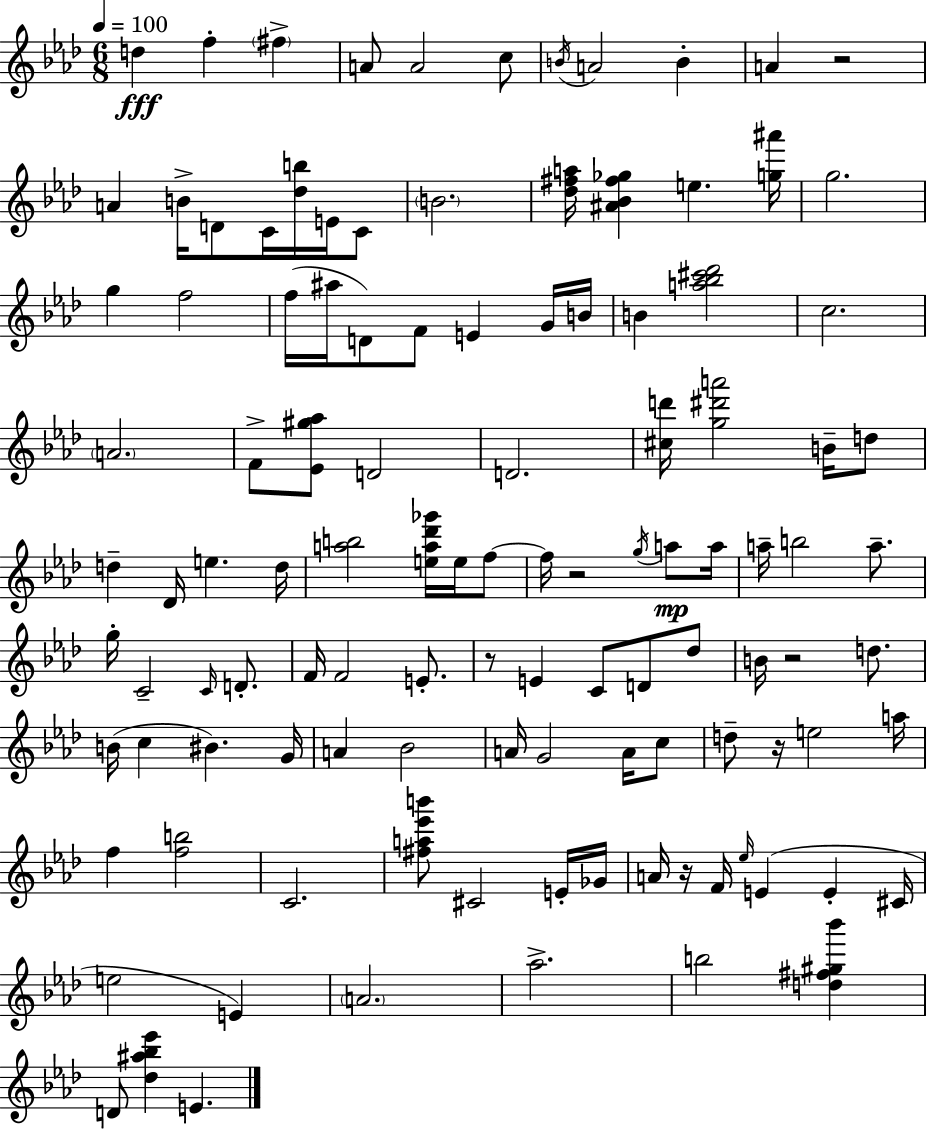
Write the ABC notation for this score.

X:1
T:
M:6/8
L:1/8
Q:1/4=100
K:Ab
!fff!=d2 .f2 !accent!^f2 | =A =A4 c | {/=B/2} =A4 .=B2 | =A2 z4 |
=A2 !accent!=B/2 =D C/2 [_d=b]/2 =E/2 C | =B6 | [d^f=a]/2 [^AB^f_g]2 =e3 [=g^a']/2 | g6 |
g2 f4 | (f/2 ^a/2 =D) F =E2 G/2 =B/2 | =B2 [=a_b^c'd']4 | c6 |
=A6 | !accent!F [E^ga] =D4 | =D6 | [^c=d']/2 [g^d'=a']4 !tenuto!=B/2 =d |
!tenuto!=d2 _D/2 =e3 =d/2 | [=a=b]4 [=e=ad'_g']/2 =e/2 f- | f/2 z4 {/g/2} !mp!=a =a/2 | !tenuto!=a/2 =b4 !tenuto!=a3/2 |
.g/2 !tenuto!C4 {C/2} .=D3/2 | F/2 F4 .=E3/2 | z =E2 C =D _d | =B/2 z4 =d3/2 |
(=B/2 c2 ^B3) G/2 | =A2 B4 | =A/2 G4 =A/2 c | !tenuto!=d z/2 =e4 =a/2 |
f2 [f=b]4 | C6 | [^f=ae'=b'] ^C4 .=E/2 _G/2 | =A/2 z/2 F/2 {e/2} (=E2 .=E2 ^C/2 |
=e4 =E2) | =A6 | !accent!a6 | =b4 [=d^f^g_b']2 |
=D [_d^abe']2 =E3 |]